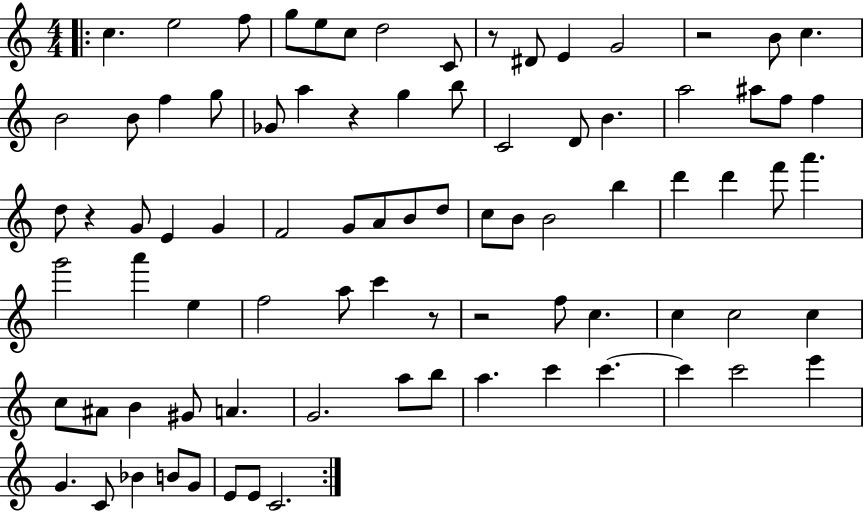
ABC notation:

X:1
T:
M:4/4
L:1/8
K:C
|: c3 e4 f | g e c d4 C | z ^D E2 G4 | z4 B c3 |
B4 B f2 g | _G a2 z2 =g2 b | C4 D B3 | a4 ^a f f2 |
d z2 G E2 G2 | F4 G A B d | c B B4 b2 | d'2 d'2 f' a'3 |
g'4 a'2 e2 | f4 a c'2 z | z4 f c3 | c2 c4 c2 |
c ^A B2 ^G =A3 | G6 a b | a3 c'2 c'3- | c'2 c'4 e'2 |
G3 C _B2 =B G | E E C6 :|